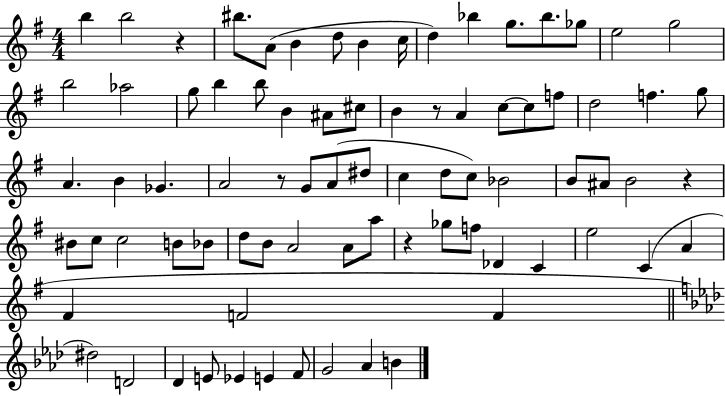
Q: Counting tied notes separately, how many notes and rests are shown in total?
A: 80